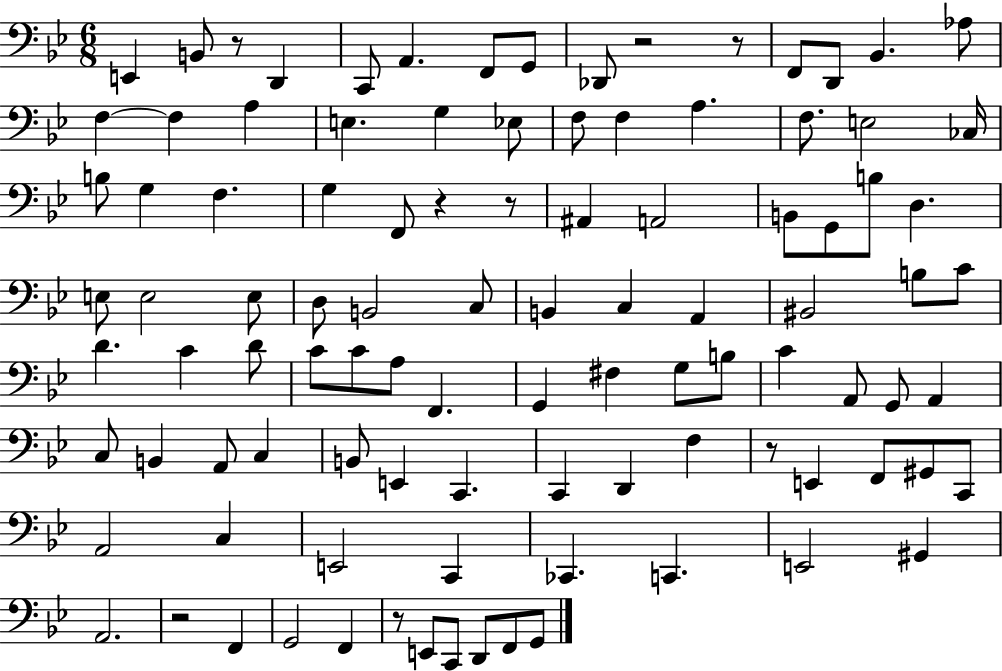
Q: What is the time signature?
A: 6/8